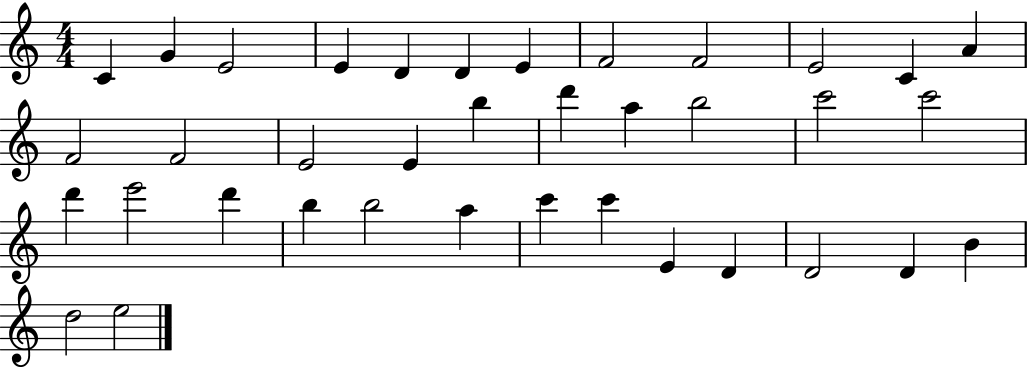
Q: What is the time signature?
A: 4/4